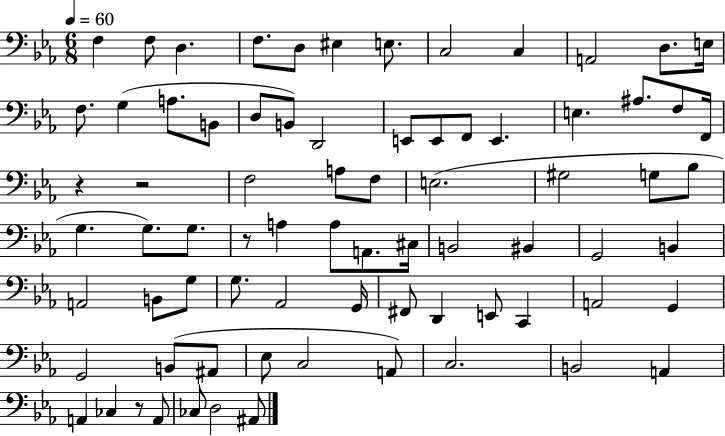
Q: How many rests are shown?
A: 4